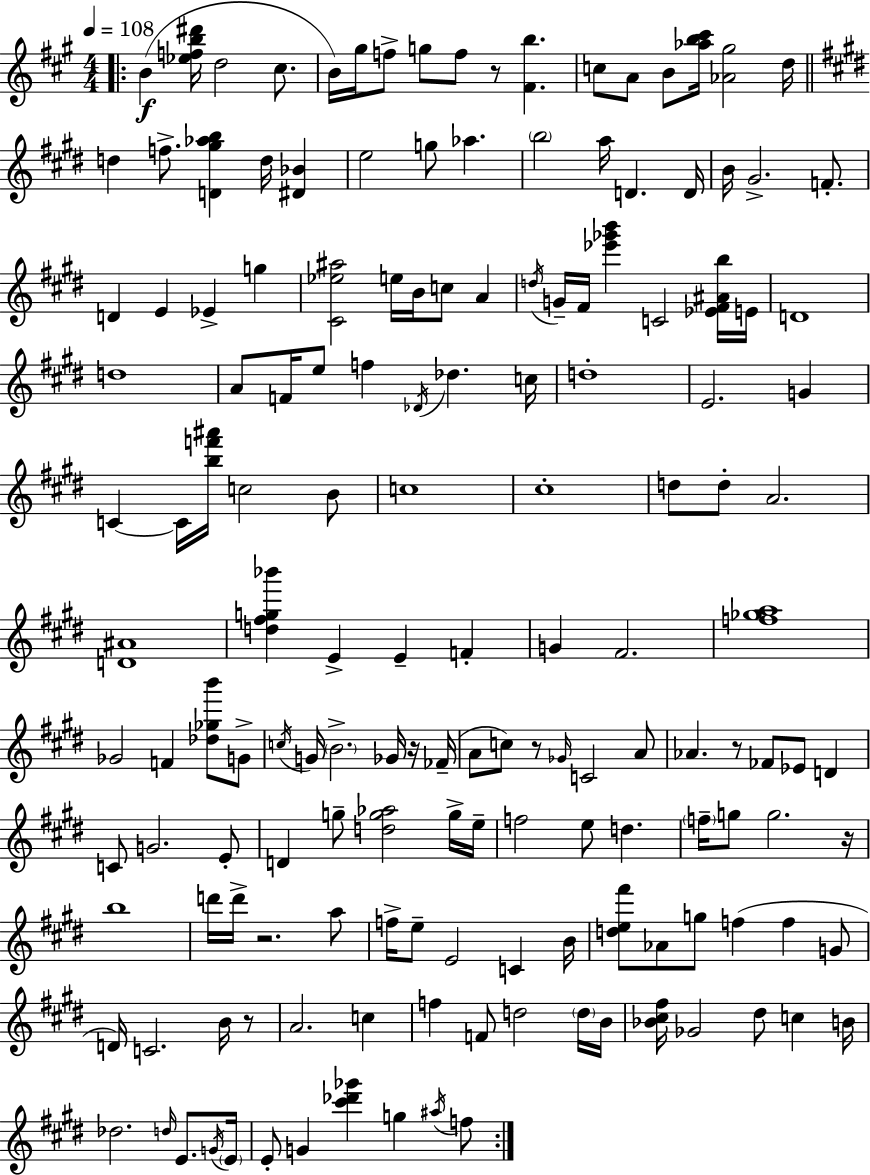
B4/q [Eb5,F5,B5,D#6]/s D5/h C#5/e. B4/s G#5/s F5/e G5/e F5/e R/e [F#4,B5]/q. C5/e A4/e B4/e [Ab5,B5,C#6]/s [Ab4,G#5]/h D5/s D5/q F5/e. [D4,G#5,Ab5,B5]/q D5/s [D#4,Bb4]/q E5/h G5/e Ab5/q. B5/h A5/s D4/q. D4/s B4/s G#4/h. F4/e. D4/q E4/q Eb4/q G5/q [C#4,Eb5,A#5]/h E5/s B4/s C5/e A4/q {D5/s} G4/s F#4/s [Eb6,Gb6,B6]/q C4/h [Eb4,F#4,A#4,B5]/s E4/s D4/w D5/w A4/e F4/s E5/e F5/q {Db4/s} Db5/q. C5/s D5/w E4/h. G4/q C4/q C4/s [B5,F6,A#6]/s C5/h B4/e C5/w C#5/w D5/e D5/e A4/h. [D4,A#4]/w [D5,F#5,G5,Bb6]/q E4/q E4/q F4/q G4/q F#4/h. [F5,Gb5,A5]/w Gb4/h F4/q [Db5,Gb5,B6]/e G4/e {C5/s} G4/s B4/h. Gb4/s R/s Fb4/s A4/e C5/e R/e {Gb4/s} C4/h A4/e Ab4/q. R/e Fb4/e Eb4/e D4/q C4/e G4/h. E4/e D4/q G5/e [D5,G5,Ab5]/h G5/s E5/s F5/h E5/e D5/q. F5/s G5/e G5/h. R/s B5/w D6/s D6/s R/h. A5/e F5/s E5/e E4/h C4/q B4/s [D5,E5,F#6]/e Ab4/e G5/e F5/q F5/q G4/e D4/s C4/h. B4/s R/e A4/h. C5/q F5/q F4/e D5/h D5/s B4/s [Bb4,C#5,F#5]/s Gb4/h D#5/e C5/q B4/s Db5/h. {D5/s} E4/e. {G4/s} E4/s E4/e G4/q [C#6,Db6,Gb6]/q G5/q {A#5/s} F5/e